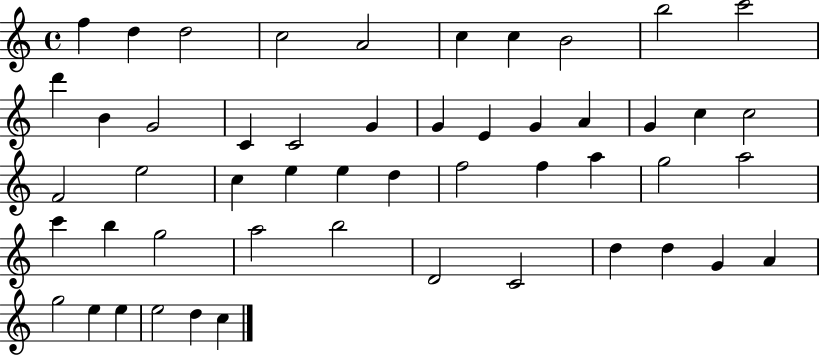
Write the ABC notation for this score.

X:1
T:
M:C
L:1/8
K:C
f2 d2 d4 | c4 A4 | c2 c2 B4 | b4 c'4 |
d'2 B2 G4 | C2 C4 G2 | G2 E2 G2 A2 | G2 c2 c4 |
F4 e4 | c2 e2 e2 d2 | f4 f2 a2 | g4 a4 |
c'2 b2 g4 | a4 b4 | D4 C4 | d2 d2 G2 A2 |
g4 e2 e2 | e4 d2 c2 |]